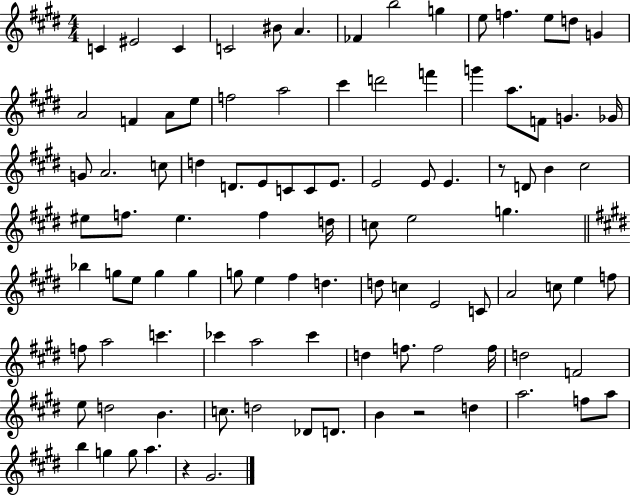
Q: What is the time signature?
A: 4/4